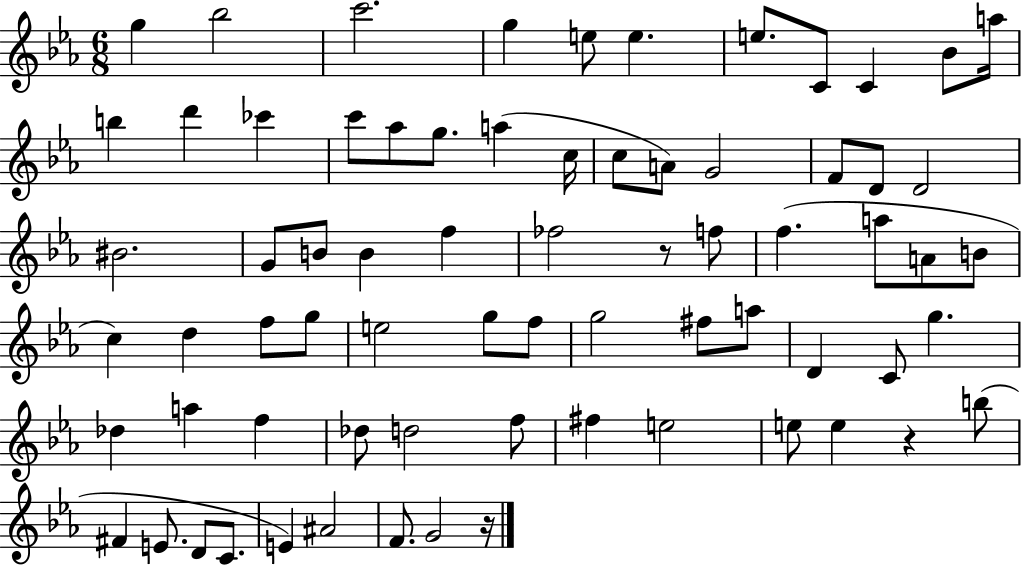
X:1
T:
M:6/8
L:1/8
K:Eb
g2 b4 | c'6 | g2 =e =e3 | =e3/2 C C2 B =a/2 |
=b2 d'2 _c'2 | c' a g3/2 (=a2 c/2 | c =A) G4 | F D D4 |
^B6 | G =B =B2 f2 | _f4 z =f | (f3 =a =A =B |
c2) d2 f g | =e4 g f | g4 ^f =a | D2 C g3 |
_d2 =a2 f2 | _d =d4 f | ^f2 =e4 | =e =e2 z2 (=b |
^F2 =E3/2 D C3/2 | =E2) ^A4 | F3/2 G4 z/2 |]